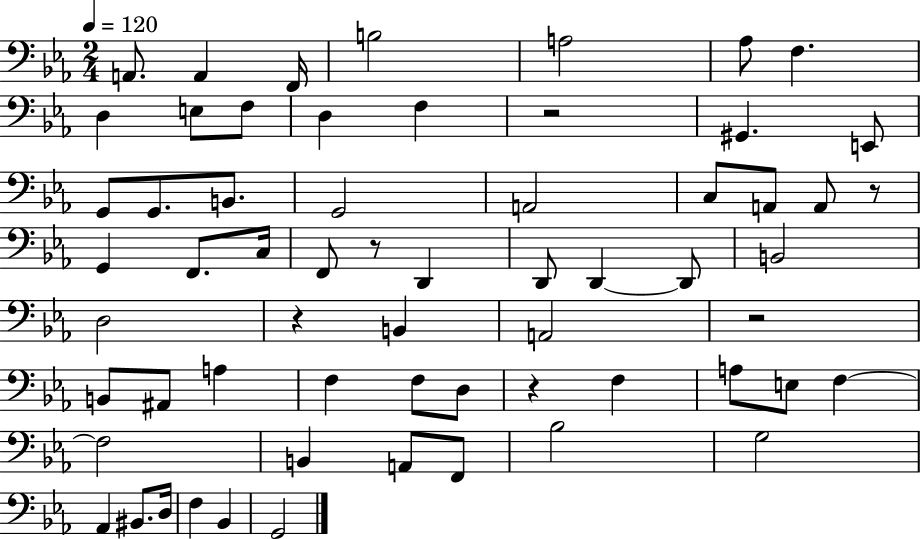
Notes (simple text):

A2/e. A2/q F2/s B3/h A3/h Ab3/e F3/q. D3/q E3/e F3/e D3/q F3/q R/h G#2/q. E2/e G2/e G2/e. B2/e. G2/h A2/h C3/e A2/e A2/e R/e G2/q F2/e. C3/s F2/e R/e D2/q D2/e D2/q D2/e B2/h D3/h R/q B2/q A2/h R/h B2/e A#2/e A3/q F3/q F3/e D3/e R/q F3/q A3/e E3/e F3/q F3/h B2/q A2/e F2/e Bb3/h G3/h Ab2/q B#2/e. D3/s F3/q Bb2/q G2/h